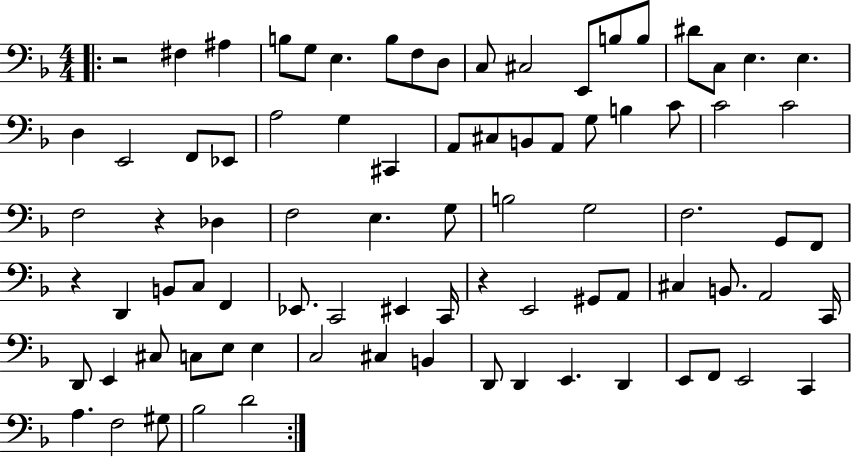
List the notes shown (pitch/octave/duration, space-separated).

R/h F#3/q A#3/q B3/e G3/e E3/q. B3/e F3/e D3/e C3/e C#3/h E2/e B3/e B3/e D#4/e C3/e E3/q. E3/q. D3/q E2/h F2/e Eb2/e A3/h G3/q C#2/q A2/e C#3/e B2/e A2/e G3/e B3/q C4/e C4/h C4/h F3/h R/q Db3/q F3/h E3/q. G3/e B3/h G3/h F3/h. G2/e F2/e R/q D2/q B2/e C3/e F2/q Eb2/e. C2/h E#2/q C2/s R/q E2/h G#2/e A2/e C#3/q B2/e. A2/h C2/s D2/e E2/q C#3/e C3/e E3/e E3/q C3/h C#3/q B2/q D2/e D2/q E2/q. D2/q E2/e F2/e E2/h C2/q A3/q. F3/h G#3/e Bb3/h D4/h